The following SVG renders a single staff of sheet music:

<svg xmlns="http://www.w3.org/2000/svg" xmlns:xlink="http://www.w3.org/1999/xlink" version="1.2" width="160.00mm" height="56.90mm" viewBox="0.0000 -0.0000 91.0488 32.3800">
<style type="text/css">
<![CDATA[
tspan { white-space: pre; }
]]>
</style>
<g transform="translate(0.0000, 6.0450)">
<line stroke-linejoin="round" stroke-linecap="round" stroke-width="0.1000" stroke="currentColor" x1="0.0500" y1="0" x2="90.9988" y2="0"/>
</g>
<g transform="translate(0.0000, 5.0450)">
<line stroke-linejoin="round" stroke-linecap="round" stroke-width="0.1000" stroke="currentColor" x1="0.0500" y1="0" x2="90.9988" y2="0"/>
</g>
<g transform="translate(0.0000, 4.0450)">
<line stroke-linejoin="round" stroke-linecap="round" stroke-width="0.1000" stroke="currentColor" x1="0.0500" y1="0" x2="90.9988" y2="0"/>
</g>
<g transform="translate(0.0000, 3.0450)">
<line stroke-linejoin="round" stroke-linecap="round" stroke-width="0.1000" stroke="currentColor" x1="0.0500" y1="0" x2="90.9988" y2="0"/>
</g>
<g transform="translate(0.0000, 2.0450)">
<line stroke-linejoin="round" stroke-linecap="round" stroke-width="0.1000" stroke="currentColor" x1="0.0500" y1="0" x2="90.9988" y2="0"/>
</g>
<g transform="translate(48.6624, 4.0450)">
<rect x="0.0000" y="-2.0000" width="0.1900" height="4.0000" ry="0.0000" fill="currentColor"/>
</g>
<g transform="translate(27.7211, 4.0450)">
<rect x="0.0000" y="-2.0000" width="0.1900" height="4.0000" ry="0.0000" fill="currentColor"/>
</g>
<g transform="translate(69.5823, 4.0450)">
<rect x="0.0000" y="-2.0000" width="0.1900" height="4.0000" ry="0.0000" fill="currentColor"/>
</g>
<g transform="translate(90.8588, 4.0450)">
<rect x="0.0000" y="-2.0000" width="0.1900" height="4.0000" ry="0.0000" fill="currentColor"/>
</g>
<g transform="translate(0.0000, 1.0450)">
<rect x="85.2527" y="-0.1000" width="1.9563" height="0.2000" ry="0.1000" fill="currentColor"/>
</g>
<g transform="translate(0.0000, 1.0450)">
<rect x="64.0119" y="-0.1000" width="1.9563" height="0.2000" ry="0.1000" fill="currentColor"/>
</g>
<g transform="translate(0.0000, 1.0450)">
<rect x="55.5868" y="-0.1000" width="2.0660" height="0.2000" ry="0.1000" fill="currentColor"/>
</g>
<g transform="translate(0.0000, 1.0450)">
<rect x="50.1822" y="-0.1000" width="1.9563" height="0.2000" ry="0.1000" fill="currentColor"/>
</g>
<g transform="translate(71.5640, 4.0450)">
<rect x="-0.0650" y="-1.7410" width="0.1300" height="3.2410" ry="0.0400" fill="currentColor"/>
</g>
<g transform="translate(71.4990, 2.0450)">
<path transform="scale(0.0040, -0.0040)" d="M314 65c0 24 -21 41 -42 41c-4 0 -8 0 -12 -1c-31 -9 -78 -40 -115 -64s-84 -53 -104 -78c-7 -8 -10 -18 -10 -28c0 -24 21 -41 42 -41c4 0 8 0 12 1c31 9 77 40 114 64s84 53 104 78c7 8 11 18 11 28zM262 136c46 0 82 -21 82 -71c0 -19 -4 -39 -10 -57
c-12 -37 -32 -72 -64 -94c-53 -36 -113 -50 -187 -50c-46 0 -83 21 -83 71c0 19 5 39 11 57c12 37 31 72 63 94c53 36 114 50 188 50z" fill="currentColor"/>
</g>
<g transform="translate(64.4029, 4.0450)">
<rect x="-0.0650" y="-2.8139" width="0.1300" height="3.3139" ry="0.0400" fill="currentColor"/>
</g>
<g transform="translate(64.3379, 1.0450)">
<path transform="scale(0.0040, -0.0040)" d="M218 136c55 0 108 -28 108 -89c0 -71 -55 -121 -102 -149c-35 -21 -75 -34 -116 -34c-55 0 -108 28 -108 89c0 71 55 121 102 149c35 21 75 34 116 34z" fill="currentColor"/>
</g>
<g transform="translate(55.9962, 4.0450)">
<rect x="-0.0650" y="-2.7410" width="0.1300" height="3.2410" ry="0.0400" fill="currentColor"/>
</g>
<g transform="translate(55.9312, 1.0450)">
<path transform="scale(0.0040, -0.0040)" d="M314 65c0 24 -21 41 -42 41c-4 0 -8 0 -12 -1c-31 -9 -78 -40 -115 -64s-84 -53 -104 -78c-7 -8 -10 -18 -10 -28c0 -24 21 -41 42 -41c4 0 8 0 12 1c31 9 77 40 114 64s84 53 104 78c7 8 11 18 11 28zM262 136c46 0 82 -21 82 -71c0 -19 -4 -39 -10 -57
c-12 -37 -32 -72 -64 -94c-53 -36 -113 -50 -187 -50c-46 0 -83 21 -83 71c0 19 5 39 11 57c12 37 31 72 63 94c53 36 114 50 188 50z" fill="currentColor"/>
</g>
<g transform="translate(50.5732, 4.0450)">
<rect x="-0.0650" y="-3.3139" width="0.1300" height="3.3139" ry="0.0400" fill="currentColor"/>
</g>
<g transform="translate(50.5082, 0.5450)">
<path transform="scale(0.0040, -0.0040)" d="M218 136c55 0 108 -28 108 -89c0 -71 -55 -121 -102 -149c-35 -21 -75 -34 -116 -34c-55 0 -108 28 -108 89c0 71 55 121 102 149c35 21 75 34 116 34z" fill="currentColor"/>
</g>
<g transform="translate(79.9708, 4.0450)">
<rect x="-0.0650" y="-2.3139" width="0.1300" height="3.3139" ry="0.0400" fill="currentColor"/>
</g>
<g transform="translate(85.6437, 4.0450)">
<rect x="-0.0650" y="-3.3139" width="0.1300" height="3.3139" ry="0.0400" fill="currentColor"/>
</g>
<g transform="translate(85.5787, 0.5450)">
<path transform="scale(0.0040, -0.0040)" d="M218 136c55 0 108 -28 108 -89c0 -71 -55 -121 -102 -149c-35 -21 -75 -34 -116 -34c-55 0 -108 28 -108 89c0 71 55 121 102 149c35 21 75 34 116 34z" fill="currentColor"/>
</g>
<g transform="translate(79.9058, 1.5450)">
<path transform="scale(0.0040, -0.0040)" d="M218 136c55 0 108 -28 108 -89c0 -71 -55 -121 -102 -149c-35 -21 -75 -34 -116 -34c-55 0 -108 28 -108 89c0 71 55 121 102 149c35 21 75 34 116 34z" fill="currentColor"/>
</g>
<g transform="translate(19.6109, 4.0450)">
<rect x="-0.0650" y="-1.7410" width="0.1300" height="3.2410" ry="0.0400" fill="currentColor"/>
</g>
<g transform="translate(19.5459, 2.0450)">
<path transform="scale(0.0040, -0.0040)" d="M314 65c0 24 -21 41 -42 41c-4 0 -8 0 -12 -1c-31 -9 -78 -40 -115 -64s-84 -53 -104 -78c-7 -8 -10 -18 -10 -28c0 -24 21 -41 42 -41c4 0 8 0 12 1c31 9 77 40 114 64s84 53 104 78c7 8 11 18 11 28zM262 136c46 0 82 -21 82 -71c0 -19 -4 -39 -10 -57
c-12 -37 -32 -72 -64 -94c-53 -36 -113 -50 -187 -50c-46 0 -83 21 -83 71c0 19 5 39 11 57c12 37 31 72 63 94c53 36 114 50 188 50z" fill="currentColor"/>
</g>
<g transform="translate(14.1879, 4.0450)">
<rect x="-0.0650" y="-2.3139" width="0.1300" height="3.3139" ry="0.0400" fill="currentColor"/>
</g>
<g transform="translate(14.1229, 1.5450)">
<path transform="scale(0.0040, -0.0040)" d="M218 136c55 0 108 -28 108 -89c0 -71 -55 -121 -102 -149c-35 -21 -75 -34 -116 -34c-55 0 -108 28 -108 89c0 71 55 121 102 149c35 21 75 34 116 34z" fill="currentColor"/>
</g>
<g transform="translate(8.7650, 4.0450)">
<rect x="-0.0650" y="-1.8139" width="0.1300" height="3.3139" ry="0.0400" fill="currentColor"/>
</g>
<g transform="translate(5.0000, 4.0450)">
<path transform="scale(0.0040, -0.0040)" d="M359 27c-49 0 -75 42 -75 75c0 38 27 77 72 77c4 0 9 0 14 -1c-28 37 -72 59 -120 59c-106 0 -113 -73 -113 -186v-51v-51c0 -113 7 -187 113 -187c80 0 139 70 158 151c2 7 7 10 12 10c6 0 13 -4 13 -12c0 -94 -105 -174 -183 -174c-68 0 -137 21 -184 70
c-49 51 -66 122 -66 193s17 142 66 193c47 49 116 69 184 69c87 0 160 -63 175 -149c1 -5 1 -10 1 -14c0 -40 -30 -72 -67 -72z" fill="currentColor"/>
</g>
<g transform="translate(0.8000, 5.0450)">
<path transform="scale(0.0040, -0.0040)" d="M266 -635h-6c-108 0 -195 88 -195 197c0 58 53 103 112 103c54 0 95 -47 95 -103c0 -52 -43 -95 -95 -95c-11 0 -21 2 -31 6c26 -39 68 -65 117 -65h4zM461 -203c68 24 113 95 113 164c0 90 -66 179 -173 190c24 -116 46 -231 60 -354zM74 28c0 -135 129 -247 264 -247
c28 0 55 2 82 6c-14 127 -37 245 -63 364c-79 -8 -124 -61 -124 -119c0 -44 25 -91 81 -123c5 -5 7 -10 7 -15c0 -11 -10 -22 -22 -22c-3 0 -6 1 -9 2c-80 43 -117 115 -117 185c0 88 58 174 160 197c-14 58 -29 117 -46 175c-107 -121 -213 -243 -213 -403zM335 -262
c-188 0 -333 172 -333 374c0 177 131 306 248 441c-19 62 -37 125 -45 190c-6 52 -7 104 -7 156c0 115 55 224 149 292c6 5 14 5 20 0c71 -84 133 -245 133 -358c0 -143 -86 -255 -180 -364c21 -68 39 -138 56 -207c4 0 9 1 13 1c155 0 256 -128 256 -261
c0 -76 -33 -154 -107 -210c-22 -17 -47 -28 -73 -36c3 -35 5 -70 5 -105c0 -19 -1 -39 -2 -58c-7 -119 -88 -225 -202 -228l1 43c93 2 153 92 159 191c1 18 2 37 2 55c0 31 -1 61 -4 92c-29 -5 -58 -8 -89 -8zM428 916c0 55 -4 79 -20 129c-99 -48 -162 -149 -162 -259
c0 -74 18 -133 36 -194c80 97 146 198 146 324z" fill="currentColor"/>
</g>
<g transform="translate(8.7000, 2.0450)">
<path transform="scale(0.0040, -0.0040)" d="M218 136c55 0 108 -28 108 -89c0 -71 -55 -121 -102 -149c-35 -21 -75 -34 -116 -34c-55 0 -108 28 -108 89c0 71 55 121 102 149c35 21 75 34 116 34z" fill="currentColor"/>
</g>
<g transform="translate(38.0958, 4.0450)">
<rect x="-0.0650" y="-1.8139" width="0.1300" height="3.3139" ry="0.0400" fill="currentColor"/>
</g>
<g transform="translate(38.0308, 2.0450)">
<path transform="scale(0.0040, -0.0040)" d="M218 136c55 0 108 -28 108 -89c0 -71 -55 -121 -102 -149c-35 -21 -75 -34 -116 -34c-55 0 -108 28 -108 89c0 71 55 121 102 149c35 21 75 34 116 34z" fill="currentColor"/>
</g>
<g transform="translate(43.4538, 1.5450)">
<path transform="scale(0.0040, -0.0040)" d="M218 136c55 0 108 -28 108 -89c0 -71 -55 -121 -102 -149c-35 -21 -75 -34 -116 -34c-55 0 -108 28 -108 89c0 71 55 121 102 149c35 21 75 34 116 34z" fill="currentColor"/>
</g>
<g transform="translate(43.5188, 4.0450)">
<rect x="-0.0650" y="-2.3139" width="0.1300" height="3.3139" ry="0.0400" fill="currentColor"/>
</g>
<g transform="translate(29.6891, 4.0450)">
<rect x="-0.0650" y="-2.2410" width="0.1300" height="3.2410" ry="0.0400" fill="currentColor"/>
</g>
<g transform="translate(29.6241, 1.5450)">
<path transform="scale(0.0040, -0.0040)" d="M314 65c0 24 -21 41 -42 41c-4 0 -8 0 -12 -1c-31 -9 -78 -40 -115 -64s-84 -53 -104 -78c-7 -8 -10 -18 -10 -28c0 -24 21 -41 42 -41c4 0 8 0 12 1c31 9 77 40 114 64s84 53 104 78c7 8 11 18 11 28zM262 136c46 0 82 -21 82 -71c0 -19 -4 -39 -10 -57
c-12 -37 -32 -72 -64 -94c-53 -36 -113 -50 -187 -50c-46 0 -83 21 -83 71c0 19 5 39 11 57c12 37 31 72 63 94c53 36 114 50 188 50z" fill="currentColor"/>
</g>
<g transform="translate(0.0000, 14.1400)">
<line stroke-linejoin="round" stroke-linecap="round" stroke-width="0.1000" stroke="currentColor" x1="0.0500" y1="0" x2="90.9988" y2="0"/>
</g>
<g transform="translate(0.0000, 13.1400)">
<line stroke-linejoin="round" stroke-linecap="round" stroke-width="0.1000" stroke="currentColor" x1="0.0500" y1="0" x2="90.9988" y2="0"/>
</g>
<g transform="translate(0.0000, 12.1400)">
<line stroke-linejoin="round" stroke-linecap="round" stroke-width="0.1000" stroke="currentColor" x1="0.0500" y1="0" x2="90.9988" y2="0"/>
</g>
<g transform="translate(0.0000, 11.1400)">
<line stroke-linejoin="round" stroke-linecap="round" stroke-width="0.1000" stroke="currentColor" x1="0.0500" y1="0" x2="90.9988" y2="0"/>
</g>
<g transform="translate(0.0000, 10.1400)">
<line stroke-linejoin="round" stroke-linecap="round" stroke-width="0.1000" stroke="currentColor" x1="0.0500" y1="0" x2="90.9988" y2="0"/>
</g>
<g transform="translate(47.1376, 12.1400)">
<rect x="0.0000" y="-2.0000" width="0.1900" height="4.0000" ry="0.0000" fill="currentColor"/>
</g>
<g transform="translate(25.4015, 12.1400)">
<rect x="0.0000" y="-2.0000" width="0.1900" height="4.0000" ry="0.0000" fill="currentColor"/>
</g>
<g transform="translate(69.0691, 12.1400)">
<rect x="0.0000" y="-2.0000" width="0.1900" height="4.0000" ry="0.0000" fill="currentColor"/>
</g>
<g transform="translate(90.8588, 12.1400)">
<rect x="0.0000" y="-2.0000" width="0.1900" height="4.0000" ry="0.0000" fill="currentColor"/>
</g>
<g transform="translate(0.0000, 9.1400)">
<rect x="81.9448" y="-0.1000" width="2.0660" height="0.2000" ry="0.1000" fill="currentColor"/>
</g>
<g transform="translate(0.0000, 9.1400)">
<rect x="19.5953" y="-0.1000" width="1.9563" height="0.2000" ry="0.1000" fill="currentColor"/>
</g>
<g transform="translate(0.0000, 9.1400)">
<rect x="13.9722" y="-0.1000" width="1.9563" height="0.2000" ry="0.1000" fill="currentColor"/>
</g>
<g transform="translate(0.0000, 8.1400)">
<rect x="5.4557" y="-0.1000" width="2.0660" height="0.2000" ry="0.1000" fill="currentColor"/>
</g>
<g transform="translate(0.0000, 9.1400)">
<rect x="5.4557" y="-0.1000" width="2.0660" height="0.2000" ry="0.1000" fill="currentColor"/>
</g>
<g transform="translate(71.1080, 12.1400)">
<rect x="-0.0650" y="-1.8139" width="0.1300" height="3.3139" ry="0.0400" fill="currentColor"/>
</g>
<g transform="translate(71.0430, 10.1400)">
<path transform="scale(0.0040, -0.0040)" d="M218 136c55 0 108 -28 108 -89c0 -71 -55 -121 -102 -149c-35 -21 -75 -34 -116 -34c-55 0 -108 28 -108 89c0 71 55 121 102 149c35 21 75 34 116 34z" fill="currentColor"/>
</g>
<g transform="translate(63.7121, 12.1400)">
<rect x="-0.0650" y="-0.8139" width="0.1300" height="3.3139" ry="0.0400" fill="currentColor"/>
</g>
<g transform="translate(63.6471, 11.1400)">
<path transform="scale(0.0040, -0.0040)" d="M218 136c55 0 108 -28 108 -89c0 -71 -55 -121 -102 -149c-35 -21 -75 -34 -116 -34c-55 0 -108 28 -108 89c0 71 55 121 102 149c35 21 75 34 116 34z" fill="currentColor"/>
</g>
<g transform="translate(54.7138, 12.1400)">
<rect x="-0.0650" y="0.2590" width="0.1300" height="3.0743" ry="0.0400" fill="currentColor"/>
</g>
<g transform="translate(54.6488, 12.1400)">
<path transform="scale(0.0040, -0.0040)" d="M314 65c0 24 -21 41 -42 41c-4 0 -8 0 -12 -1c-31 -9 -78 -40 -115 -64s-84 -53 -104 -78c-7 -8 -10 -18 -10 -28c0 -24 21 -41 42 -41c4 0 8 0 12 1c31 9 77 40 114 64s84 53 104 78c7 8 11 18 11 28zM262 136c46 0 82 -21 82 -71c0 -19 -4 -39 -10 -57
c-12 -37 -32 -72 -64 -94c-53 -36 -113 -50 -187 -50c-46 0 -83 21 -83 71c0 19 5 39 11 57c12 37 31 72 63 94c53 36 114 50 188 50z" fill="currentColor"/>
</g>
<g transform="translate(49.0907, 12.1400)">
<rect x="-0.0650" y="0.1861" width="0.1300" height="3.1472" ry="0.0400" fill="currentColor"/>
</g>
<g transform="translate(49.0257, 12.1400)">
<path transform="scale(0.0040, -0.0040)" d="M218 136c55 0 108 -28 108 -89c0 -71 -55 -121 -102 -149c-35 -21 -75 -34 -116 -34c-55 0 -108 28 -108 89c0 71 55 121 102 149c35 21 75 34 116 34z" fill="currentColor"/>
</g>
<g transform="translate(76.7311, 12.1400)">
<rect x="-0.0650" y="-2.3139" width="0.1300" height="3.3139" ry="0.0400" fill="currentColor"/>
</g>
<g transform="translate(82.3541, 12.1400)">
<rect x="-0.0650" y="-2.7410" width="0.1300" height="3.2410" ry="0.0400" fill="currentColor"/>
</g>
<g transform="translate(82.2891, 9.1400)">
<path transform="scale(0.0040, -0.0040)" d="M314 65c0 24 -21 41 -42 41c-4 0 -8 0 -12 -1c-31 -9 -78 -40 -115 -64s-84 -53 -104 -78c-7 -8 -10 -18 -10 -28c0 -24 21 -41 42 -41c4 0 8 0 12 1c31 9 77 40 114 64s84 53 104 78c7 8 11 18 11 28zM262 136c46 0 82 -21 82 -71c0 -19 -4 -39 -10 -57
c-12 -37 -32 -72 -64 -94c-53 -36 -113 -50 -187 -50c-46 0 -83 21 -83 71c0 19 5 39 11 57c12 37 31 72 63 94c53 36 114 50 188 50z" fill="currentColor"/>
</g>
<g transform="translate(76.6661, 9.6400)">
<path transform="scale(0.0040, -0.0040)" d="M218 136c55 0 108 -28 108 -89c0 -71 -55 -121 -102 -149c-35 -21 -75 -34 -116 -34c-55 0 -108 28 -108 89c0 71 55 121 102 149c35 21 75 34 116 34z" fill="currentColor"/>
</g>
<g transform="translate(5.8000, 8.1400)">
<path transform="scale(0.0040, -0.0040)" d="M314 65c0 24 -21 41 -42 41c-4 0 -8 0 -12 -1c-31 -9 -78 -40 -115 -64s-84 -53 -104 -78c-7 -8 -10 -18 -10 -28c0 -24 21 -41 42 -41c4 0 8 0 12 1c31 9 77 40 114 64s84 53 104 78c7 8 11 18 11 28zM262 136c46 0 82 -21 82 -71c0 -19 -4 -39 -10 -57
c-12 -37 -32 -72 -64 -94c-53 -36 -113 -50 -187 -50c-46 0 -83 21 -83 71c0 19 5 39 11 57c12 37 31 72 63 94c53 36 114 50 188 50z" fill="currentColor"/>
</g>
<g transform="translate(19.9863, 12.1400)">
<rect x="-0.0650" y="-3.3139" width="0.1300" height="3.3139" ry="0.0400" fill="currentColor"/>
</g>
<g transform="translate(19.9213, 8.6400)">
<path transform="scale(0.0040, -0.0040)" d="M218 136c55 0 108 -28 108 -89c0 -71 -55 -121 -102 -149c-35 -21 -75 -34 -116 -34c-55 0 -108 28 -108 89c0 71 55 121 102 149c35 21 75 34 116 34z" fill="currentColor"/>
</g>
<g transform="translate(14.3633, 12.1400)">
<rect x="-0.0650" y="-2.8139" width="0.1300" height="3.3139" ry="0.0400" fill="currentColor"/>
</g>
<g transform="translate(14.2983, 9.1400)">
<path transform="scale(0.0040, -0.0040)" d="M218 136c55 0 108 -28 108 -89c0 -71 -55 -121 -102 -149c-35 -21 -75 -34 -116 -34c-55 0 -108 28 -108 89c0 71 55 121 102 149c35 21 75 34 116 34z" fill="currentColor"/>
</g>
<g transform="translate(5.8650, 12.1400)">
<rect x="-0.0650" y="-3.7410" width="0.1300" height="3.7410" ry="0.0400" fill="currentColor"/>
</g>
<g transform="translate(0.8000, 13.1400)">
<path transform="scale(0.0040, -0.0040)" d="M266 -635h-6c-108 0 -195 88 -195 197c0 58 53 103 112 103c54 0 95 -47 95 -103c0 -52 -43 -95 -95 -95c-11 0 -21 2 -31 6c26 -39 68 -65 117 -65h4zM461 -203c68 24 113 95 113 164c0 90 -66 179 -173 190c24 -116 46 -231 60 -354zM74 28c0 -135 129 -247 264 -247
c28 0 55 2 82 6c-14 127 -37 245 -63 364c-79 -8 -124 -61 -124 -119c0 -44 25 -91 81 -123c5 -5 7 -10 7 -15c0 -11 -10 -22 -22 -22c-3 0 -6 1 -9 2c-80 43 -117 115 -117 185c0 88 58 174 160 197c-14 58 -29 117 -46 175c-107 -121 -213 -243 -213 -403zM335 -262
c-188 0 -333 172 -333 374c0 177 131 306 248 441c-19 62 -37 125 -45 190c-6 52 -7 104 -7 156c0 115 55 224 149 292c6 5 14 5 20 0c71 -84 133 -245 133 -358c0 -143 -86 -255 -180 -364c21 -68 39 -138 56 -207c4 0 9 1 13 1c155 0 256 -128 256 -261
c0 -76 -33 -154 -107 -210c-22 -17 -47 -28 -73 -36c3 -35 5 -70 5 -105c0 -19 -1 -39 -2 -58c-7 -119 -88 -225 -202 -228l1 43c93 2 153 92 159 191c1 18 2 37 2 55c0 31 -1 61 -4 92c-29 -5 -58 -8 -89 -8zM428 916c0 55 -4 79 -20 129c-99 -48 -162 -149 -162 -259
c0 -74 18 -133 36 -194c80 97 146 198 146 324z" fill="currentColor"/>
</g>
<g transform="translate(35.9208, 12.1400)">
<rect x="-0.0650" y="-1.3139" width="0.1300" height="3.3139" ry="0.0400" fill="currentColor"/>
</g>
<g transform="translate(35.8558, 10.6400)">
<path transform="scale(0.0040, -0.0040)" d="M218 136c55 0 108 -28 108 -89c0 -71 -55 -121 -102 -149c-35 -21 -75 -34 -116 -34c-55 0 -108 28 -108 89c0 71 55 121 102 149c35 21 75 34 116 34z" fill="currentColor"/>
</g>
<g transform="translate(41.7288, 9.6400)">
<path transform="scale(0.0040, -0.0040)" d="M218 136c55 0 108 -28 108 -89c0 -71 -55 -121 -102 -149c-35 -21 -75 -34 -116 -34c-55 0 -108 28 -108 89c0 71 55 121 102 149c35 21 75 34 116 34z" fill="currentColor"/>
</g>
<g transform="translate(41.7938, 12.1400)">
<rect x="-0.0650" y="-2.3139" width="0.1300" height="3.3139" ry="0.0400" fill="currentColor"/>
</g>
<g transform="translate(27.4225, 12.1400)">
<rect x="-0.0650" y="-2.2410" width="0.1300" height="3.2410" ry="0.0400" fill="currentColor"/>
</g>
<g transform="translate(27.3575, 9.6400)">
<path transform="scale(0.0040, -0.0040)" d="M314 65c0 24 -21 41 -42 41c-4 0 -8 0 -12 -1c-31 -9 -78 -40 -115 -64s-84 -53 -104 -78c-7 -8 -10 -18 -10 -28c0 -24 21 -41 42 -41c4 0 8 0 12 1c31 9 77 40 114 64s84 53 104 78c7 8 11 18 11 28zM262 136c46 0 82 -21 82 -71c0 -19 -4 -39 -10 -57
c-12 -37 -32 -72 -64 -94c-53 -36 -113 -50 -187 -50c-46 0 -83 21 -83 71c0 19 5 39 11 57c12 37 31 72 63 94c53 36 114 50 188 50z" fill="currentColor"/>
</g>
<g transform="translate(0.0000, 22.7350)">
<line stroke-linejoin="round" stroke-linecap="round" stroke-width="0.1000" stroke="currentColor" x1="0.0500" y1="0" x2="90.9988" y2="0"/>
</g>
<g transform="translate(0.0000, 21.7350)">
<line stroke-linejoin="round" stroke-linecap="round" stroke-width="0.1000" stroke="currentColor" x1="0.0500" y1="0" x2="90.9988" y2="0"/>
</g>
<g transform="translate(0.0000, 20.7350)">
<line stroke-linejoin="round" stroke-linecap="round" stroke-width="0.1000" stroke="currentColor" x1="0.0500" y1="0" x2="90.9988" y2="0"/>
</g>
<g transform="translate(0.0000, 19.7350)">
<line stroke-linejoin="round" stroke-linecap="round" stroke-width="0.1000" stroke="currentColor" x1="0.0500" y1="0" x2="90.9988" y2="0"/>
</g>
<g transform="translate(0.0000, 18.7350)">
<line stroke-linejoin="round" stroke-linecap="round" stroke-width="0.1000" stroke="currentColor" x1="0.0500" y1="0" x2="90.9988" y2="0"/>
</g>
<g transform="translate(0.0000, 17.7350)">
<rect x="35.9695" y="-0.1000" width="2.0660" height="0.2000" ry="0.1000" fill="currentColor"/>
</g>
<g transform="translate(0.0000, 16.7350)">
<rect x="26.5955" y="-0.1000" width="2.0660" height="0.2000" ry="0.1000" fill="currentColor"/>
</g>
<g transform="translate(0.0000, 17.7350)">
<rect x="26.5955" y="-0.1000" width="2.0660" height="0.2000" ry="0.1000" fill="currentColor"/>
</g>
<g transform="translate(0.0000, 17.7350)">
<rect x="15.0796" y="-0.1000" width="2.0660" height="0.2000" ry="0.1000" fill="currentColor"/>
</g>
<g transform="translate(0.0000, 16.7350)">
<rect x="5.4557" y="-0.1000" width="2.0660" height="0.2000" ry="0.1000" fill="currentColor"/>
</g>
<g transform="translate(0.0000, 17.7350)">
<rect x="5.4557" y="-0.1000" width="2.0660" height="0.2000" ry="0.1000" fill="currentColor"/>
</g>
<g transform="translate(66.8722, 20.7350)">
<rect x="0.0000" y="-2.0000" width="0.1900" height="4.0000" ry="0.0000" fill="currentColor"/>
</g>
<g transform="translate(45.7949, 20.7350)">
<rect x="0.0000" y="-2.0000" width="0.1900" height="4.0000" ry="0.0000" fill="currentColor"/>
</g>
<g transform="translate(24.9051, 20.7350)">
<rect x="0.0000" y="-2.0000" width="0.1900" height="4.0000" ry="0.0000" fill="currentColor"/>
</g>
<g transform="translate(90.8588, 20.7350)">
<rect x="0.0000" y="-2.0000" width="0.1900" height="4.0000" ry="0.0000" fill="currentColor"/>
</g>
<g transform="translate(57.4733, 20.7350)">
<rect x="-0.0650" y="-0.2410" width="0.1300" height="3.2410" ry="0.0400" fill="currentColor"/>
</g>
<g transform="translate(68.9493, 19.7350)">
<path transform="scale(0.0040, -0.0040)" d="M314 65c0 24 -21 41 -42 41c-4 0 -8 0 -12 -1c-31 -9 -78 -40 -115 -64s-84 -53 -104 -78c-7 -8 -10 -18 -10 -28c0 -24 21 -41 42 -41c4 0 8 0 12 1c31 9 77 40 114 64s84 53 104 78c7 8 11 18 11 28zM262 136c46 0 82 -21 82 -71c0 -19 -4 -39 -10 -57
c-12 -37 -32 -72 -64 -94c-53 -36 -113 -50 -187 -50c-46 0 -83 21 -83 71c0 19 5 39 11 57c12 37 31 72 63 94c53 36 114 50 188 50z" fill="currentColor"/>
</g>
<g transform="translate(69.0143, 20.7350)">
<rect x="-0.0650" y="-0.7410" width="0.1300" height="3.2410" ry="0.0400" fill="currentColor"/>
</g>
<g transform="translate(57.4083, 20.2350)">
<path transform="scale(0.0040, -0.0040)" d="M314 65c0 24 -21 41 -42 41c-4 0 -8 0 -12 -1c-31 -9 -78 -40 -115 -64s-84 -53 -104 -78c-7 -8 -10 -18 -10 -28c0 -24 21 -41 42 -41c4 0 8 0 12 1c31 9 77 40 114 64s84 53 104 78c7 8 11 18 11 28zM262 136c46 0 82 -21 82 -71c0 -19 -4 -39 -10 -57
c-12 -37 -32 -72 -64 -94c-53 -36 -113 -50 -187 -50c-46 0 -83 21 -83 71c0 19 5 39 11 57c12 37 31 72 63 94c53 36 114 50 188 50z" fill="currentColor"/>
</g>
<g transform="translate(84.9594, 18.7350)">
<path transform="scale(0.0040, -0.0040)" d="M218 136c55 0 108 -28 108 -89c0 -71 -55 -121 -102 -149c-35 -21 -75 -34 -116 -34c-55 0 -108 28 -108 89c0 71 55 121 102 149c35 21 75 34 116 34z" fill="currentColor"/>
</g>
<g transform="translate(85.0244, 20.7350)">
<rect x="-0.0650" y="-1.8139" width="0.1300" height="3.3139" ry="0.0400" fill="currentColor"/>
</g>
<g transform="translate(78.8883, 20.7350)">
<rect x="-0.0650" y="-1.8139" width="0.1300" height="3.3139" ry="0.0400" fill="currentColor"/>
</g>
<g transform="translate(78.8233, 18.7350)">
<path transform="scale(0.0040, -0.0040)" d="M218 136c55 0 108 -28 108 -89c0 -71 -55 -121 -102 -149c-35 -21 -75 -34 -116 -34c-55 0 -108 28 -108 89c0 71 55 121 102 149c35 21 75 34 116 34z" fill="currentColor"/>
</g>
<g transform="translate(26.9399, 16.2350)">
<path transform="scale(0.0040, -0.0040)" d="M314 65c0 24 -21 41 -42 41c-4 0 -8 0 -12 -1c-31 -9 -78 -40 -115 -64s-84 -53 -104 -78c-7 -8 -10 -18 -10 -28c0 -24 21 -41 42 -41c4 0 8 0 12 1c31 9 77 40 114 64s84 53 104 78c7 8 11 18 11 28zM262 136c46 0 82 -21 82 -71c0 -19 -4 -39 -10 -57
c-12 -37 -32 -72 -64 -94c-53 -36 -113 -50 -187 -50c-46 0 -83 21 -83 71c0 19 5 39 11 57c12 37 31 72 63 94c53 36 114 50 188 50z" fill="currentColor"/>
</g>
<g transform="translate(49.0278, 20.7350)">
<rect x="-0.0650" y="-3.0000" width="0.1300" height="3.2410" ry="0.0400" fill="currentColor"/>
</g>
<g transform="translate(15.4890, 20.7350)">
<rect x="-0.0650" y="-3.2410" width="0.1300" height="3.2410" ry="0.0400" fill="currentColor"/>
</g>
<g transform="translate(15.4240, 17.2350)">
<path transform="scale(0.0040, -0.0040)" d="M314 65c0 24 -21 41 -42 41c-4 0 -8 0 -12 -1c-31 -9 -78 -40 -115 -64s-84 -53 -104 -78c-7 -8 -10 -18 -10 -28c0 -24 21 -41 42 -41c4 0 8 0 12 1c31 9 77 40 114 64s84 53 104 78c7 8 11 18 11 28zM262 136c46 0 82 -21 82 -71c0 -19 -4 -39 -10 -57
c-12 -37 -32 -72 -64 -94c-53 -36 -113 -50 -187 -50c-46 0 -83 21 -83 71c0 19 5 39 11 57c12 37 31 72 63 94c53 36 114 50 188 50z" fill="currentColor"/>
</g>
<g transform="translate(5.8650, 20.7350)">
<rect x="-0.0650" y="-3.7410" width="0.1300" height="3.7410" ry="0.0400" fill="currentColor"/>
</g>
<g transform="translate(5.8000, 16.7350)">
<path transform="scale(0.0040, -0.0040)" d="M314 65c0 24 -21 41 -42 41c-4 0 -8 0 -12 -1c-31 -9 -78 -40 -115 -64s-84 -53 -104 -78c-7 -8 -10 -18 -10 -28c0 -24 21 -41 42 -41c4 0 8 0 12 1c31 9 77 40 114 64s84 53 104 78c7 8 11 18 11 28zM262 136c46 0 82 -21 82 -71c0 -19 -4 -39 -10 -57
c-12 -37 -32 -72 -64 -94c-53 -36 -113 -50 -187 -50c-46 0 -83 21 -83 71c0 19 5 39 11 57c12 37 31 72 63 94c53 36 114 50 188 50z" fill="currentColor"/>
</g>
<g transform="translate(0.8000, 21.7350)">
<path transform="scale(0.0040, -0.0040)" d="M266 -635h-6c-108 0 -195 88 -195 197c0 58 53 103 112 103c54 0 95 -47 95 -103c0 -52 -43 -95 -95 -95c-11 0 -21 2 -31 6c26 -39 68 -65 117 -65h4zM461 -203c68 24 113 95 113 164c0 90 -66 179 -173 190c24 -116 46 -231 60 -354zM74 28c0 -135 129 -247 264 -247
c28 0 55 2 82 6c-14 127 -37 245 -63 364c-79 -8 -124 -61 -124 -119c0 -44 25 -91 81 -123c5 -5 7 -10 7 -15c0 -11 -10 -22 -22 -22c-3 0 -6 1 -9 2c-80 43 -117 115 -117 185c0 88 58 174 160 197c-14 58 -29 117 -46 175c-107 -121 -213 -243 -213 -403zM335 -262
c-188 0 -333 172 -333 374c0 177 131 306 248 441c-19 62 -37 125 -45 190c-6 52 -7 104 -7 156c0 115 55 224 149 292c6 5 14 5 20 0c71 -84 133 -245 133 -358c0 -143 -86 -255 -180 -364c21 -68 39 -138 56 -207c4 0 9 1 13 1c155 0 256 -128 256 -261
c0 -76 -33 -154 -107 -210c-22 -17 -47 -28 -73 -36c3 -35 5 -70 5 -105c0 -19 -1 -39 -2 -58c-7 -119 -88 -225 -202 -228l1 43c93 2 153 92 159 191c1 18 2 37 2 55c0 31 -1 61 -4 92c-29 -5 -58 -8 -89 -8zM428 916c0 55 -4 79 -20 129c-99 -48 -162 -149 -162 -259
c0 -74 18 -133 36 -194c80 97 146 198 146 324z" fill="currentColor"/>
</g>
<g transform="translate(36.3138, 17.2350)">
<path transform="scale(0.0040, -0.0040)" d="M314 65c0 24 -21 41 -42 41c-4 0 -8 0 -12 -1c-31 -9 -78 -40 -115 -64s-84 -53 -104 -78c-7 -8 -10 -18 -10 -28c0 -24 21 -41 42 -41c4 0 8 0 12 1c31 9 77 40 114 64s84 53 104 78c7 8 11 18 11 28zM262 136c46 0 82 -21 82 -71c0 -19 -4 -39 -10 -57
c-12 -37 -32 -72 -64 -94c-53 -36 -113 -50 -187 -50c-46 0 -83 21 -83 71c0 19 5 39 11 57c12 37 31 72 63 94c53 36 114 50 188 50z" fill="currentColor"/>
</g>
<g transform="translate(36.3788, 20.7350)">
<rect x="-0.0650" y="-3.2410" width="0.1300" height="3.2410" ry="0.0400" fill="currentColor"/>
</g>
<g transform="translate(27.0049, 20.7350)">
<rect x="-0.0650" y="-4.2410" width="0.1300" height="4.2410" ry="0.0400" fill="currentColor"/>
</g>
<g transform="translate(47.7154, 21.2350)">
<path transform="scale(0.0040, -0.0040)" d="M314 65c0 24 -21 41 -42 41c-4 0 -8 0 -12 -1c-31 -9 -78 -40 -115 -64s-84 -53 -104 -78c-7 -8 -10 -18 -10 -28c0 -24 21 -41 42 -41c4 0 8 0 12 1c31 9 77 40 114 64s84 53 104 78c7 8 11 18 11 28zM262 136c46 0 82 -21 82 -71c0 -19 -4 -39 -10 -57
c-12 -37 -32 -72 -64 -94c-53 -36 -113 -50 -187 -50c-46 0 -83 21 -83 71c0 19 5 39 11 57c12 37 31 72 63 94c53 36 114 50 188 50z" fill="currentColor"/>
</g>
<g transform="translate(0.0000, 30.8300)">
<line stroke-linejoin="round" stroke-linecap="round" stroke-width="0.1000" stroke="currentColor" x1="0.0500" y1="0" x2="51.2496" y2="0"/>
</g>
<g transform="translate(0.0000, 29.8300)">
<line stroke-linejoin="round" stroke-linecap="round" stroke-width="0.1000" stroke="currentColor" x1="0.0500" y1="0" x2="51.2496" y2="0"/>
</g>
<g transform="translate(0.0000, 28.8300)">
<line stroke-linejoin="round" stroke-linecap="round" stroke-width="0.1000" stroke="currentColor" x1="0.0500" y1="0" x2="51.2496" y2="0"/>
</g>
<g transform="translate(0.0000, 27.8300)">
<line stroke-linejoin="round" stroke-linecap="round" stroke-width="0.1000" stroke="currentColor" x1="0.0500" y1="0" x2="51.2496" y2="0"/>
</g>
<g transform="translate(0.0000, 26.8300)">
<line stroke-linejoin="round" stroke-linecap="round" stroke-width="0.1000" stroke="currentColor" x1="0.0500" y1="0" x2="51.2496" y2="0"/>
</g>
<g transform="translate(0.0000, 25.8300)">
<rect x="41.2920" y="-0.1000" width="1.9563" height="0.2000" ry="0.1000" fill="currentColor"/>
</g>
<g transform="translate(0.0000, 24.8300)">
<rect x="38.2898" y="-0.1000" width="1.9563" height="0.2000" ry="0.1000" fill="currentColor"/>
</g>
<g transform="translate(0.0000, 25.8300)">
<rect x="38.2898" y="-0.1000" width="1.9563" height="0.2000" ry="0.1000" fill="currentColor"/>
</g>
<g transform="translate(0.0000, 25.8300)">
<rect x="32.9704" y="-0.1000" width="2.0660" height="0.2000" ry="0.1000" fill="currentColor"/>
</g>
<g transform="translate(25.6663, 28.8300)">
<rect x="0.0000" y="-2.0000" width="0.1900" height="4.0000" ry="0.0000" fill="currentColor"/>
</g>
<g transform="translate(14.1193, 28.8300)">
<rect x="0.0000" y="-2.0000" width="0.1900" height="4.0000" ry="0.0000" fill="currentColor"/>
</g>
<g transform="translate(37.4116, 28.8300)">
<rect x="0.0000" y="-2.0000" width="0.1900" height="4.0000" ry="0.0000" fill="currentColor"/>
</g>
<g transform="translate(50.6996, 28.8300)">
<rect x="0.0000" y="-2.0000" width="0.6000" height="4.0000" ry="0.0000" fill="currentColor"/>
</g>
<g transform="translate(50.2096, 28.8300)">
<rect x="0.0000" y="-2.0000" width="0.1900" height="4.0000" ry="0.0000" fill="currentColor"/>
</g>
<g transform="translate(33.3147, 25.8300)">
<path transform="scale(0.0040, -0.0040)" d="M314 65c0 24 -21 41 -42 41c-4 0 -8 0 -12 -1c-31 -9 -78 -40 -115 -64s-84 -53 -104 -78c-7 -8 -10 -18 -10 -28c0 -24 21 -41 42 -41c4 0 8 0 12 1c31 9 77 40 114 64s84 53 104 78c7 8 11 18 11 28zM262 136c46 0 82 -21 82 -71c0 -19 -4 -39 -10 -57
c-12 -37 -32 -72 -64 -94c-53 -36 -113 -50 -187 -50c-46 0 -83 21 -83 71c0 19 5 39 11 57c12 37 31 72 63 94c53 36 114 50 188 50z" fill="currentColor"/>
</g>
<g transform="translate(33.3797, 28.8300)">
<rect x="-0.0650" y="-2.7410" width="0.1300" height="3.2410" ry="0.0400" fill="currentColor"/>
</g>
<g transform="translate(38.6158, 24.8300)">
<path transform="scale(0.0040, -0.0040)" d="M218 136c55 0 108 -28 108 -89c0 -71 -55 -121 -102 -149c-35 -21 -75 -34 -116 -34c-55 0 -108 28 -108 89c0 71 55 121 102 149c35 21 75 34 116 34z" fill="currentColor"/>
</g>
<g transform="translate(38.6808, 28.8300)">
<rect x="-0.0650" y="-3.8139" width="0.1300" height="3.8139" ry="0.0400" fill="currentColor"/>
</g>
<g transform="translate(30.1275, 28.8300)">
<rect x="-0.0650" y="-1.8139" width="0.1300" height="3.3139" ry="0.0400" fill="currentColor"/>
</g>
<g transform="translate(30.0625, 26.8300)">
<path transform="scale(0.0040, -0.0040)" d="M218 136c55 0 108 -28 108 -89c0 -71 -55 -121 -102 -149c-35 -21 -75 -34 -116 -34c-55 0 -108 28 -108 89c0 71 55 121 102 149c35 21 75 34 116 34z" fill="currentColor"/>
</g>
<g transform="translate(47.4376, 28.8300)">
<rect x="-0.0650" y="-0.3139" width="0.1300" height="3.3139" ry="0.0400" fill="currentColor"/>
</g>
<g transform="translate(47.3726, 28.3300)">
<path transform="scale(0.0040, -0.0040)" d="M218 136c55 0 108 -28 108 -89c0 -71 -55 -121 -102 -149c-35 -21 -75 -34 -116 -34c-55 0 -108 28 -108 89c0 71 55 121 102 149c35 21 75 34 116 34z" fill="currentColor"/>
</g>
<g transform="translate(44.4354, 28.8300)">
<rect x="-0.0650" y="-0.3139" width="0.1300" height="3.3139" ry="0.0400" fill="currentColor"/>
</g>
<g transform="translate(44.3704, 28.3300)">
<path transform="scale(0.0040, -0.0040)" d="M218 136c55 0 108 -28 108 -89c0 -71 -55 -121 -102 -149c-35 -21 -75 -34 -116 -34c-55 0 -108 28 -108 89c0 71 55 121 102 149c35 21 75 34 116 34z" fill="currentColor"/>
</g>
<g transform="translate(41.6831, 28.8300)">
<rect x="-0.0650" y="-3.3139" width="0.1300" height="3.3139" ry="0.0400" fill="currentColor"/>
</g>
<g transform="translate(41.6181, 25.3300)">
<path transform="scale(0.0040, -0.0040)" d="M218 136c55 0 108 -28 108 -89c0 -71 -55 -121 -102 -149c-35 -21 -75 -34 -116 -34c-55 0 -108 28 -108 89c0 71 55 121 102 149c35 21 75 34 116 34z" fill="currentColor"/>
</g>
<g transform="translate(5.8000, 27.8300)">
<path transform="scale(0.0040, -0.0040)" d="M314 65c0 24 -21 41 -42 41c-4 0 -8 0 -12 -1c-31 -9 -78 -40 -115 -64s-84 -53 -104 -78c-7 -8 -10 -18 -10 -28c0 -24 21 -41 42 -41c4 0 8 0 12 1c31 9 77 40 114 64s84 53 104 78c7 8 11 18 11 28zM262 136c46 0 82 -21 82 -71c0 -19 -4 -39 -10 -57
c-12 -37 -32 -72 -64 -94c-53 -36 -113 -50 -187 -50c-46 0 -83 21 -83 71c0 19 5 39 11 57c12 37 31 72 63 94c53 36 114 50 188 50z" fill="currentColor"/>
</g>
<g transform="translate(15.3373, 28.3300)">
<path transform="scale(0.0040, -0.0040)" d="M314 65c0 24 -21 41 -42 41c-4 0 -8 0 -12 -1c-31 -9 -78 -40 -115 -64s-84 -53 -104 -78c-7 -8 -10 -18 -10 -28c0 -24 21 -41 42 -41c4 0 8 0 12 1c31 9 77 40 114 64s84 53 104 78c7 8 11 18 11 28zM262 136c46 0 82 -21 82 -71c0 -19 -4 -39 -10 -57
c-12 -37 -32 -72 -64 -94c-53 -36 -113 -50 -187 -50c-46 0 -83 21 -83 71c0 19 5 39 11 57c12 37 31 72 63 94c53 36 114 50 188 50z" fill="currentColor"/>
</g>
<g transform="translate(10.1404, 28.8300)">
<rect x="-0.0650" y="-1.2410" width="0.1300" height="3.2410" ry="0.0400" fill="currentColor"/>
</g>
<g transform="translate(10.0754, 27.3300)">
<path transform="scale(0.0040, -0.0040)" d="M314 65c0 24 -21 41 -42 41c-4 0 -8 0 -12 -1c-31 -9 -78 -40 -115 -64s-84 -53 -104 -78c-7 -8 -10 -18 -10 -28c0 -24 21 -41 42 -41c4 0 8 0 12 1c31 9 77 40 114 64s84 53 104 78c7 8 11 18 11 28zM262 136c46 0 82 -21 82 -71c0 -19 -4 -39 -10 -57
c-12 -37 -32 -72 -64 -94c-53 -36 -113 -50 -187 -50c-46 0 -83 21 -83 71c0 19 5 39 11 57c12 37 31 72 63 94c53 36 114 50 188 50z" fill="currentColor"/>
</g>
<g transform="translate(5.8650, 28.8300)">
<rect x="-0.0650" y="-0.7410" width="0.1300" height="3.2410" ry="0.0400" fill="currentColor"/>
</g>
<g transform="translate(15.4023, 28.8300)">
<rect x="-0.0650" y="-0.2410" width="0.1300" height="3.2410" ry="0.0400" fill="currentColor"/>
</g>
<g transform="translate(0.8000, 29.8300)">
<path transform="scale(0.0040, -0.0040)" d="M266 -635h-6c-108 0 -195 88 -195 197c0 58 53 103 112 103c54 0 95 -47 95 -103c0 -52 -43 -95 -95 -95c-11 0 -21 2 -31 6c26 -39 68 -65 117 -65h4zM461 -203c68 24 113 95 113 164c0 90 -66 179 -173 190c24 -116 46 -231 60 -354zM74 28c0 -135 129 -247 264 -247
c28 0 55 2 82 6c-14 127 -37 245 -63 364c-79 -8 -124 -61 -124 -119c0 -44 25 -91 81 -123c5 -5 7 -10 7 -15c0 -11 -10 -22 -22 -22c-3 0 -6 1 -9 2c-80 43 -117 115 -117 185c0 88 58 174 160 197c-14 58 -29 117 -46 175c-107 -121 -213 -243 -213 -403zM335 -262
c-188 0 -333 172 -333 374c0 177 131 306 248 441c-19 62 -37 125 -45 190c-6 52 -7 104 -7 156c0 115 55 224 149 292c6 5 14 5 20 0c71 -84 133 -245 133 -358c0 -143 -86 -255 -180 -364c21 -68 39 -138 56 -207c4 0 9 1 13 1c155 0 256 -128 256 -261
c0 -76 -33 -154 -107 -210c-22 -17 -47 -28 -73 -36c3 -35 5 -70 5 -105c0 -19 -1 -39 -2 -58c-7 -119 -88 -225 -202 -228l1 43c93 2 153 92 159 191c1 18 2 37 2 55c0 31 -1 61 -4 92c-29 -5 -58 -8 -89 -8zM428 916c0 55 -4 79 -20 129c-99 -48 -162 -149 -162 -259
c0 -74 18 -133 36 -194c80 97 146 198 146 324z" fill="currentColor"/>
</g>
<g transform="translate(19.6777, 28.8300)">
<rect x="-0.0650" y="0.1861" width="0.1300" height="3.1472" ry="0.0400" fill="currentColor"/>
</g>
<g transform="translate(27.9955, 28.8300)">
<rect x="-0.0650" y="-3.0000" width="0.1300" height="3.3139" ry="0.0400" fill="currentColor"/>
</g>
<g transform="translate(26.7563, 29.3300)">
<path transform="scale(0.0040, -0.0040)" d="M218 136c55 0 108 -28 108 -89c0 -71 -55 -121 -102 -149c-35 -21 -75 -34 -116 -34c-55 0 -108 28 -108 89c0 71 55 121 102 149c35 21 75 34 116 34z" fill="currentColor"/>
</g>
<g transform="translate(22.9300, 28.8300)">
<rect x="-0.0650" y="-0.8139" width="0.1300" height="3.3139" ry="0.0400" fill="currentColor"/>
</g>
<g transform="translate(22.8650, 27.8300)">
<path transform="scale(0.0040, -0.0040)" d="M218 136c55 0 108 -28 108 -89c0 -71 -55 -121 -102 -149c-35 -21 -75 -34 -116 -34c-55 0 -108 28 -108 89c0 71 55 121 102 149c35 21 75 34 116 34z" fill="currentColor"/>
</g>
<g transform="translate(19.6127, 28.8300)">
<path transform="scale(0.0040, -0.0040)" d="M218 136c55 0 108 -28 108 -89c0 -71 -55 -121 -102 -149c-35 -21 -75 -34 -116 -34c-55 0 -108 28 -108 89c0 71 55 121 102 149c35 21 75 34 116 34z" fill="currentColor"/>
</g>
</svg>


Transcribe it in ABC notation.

X:1
T:
M:C
L:1/8
K:C
f2 g2 f4 | g4 f2 g2 | b2 a4 a2 | f4 g2 b2 |
c'4 a2 b2 | g4 e2 g2 | B2 B4 d2 | f2 g2 a4 |
c'4 b4 | d'4 b4 | A4 c4 | d4 f2 f2 |
d4 e4 | c4 B2 d2 | A2 f2 a4 | c'2 b2 c2 c2 |]